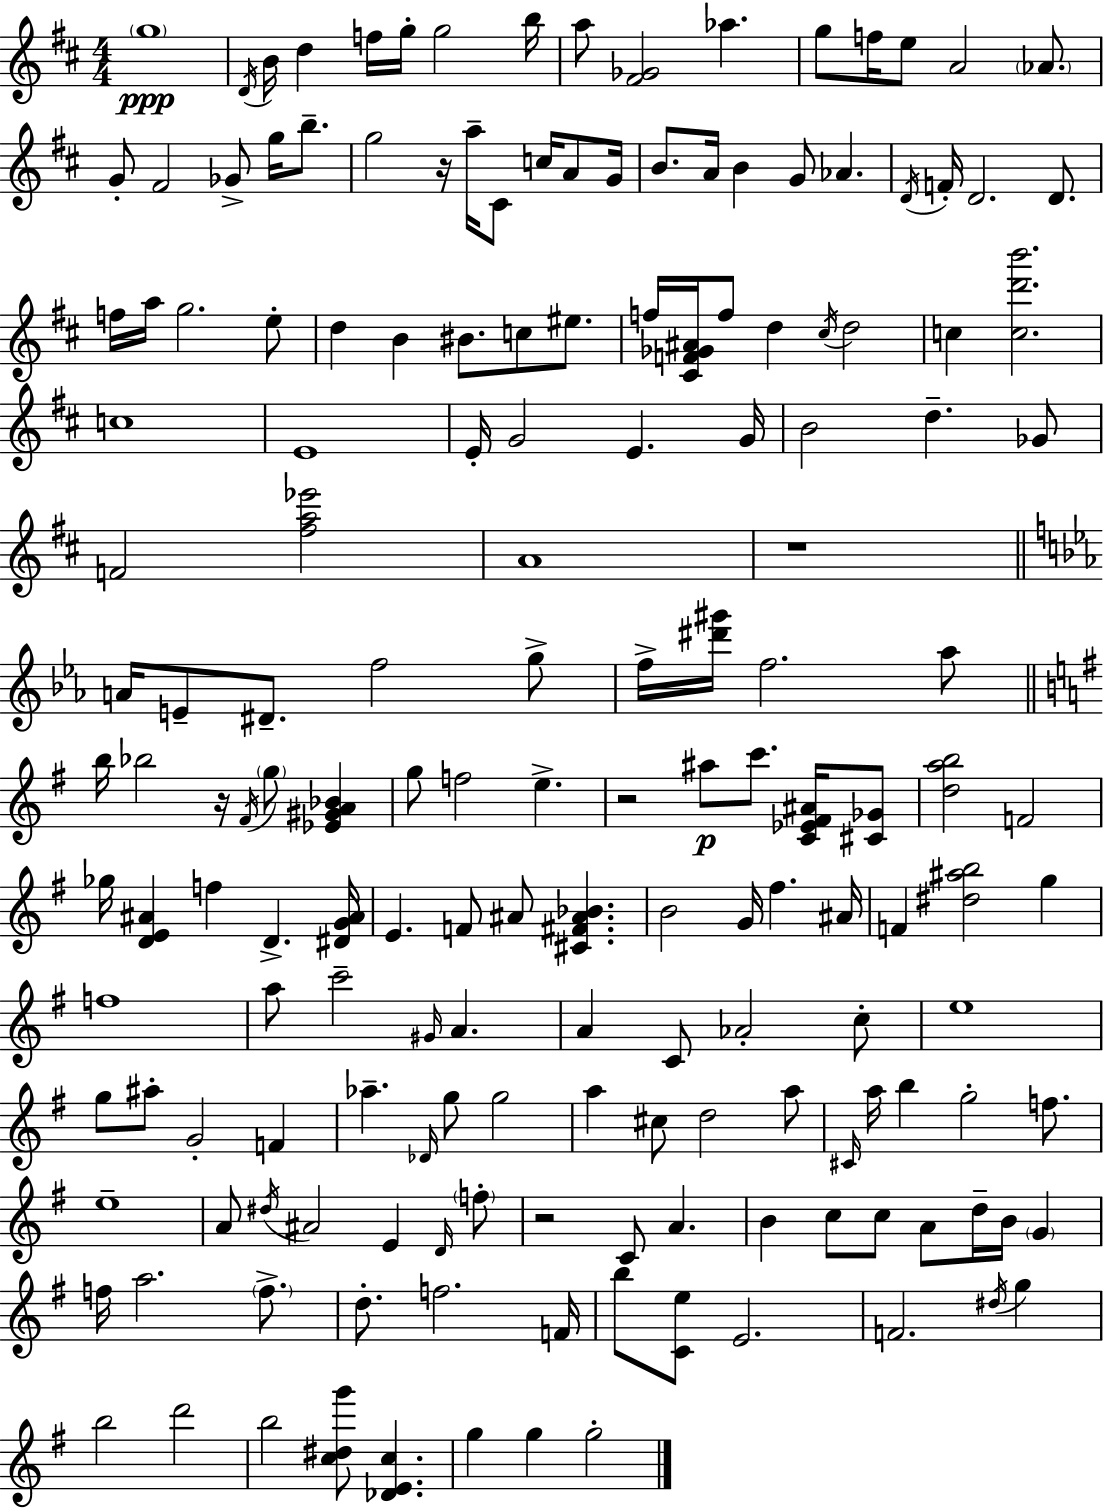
X:1
T:
M:4/4
L:1/8
K:D
!ppp!g8 | {/D/2} B/2 d2 =f/2 .g/2 g4 b/2 | a [F_G]4 _a3 | g =f/2 e A4 _A3/2 |
.G F4 !accent!_G =g/2 !tenuto!b3/2 | g4 z/2 !tenuto!a/2 C =c/2 A G/2 | B3/2 A/2 B2 G _A3 | {/D/2} .=F/2 D6 D3/2 |
=f/2 a/2 g6 .e | d2 B2 ^B3/2 =c ^e3/2 | =f/2 [C=F_G^A]/2 =f d2 {/c/2} d4 | =c2 [=cd'b']6 |
=c8 | E8 | .E/2 G4 E3 G/2 | B4 !tenuto!d3 _G |
=F4 [^fa_e']4 | A8 | z8 ||
K:Cm
=A/2 !tenuto!=E !tenuto!^D3/2 f4 !accent!g | !accent!f/2 [^d'^g']/2 f6 a ||
K:G
b/2 _b4 z/2 {/F/2} g [_E^GA_B]2 | g =f4 !accent!e3 | z4 !p!^a c'3/2 [C_EF^A]/2 [^C_G] | [dab]4 =F4 |
_g/2 [DE^A]2 =f2 !accent!D3 [^D=G^A]/2 | E3 =F ^A [^C^F^A_B]3 | B4 G/2 f3 ^A/2 | =F2 [^d^ab]4 g2 |
=f8 | a !tenuto!c'4 {^G/2} A3 | A2 C ._A4 .c | e8 |
g .^a .G4 =F2 | !tenuto!_a3 {_D/2} g g4 | a2 ^c d4 a | {^C/2} a/2 b2 .g4 =f3/2 |
!tenuto!e8 | A {/^d/2} ^A4 E2 {=D/2} .=f | z4 C A3 | B2 c c A !tenuto!d/2 B/2 G2 |
=f/2 a6 !accent!=f3/2 | .d3/2 =f6 =F/2 | b [Ce] E6 | =F6 {/^d/2} g2 |
b4 d'4 | b4 [c^dg'] [_DEc]3 | g2 g2 .g4 |]